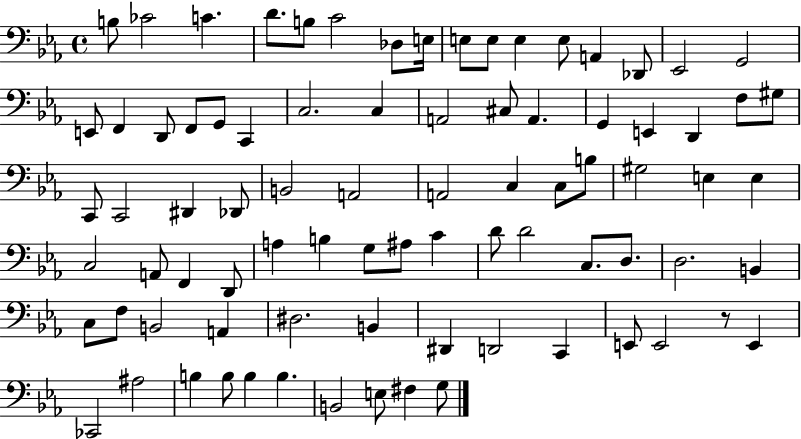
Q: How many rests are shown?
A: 1